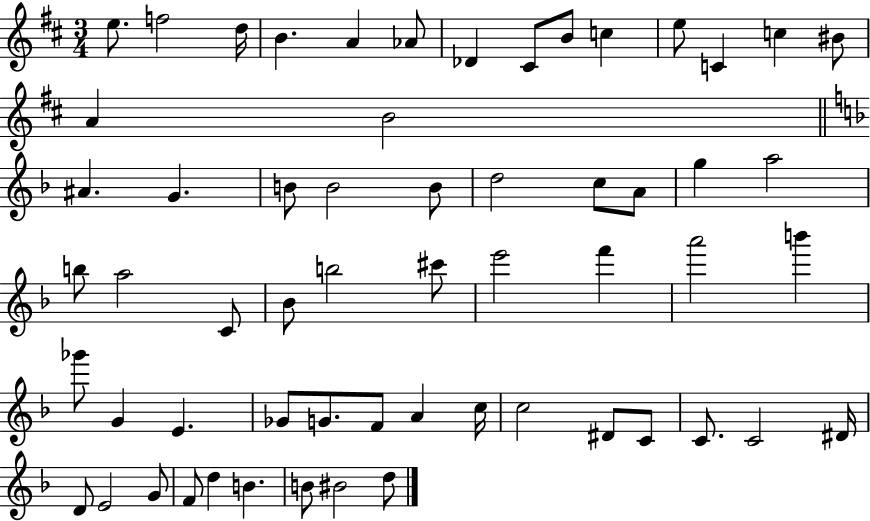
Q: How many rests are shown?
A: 0